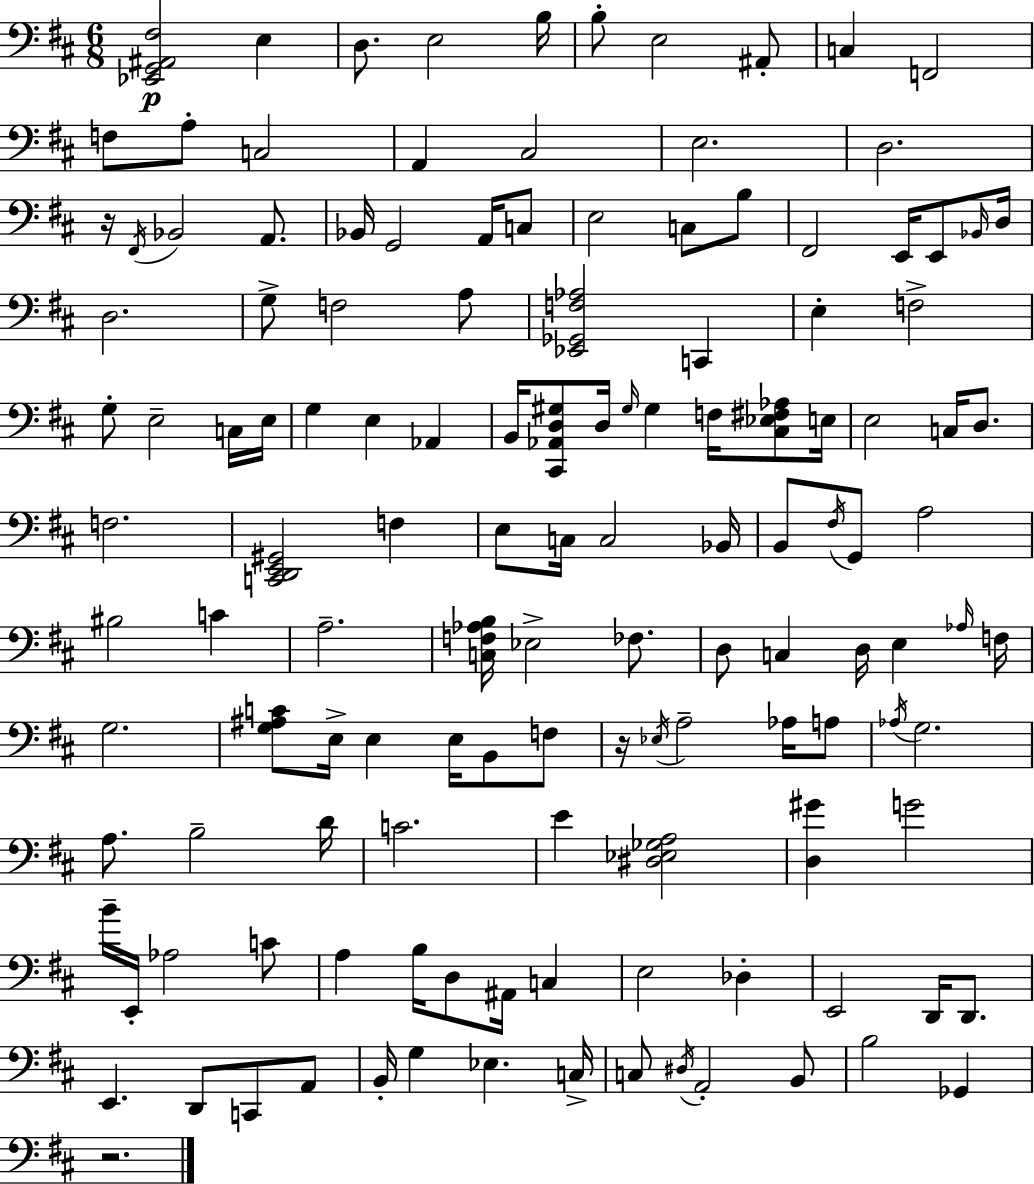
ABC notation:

X:1
T:
M:6/8
L:1/8
K:D clef=bass
!p![_E,,G,,^A,,F,]4 =E,2 | D,3/2 E,4 B,/2 | .B, E,4 .^A,, | =C,2 =F,,4 |
=F, .A, =C,4 | A,,2 C,4 | E,6 | D,6 |
z/2 {/F,,/2} _B,,4 A,,3/2 | _B,,/2 G,,4 A,,/2 =C, | E,4 =C, B, | F,,4 E,,/2 E,, {_B,,/2} D,/2 |
D,6 | !accent!G, =F,4 A, | [_E,,_G,,=F,_A,]4 =C,,2 | .E,2 !accent!=F,4 |
.G, !tenuto!E,4 =C,/2 E,/2 | G,2 E,2 _A,,2 | B,,/2 [C,,_A,,D,^G,] D,/2 {^G,/2} ^G,2 =F,/2 [C,_E,^F,_A,] =E,/2 | E,4 =C,/2 D,3/2 |
=F,6 | [=C,,D,,E,,^G,,]4 =F,2 | E, =C,/2 =C,4 _B,,/2 | B,, {/F,/2} G,, A,4 |
^B,4 =C2 | !tenuto!A,6 | [=C,=F,_A,B,]/2 !accent!_E,4 _F,3/2 | D, =C,2 D,/2 E,2 {_A,/2} =F,/2 |
G,6 | [G,^A,=C] !accent!E,/2 E,2 E,/2 B,, =F, | z/2 {/_E,/2} !tenuto!A,4 _A,/2 =A, | {/_A,/2} G,6 |
A,3/2 !tenuto!B,4 D/2 | =C6 | E2 [^D,_E,_G,A,]4 | [D,^G]2 =G4 |
!tenuto!B/2 .E,,/2 _A,4 =C | A,2 B,/2 D, ^A,,/2 =C,2 | E,4 ._D,2 | E,,4 D,,/2 D,,3/2 |
E,,3 D,, =C,, A,, | .B,,/2 G,2 _E,3 !accent!=C,/2 | =C, {/^D,/2} .A,,4 B,, | B,4 _G,,2 |
z6 |]